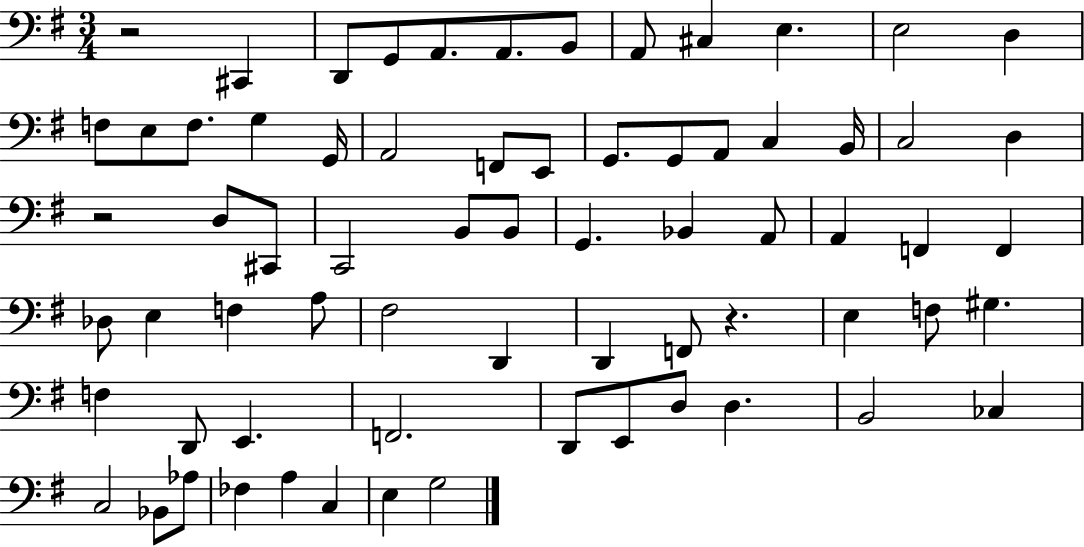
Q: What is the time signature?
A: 3/4